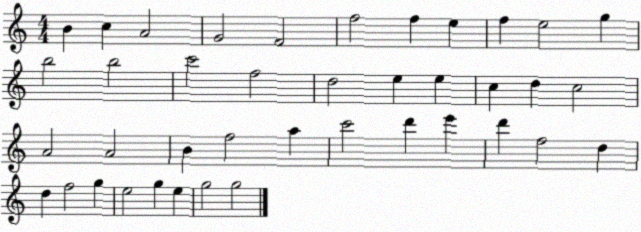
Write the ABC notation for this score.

X:1
T:
M:4/4
L:1/8
K:C
B2 c2 A4 | G4 F4 | f4 f2 e2 | f2 e4 g2 |
b4 b4 | c'4 f4 | d4 e2 e2 | c2 d2 c4 |
A4 A4 | B2 f4 a2 | c'4 d'2 e'2 | d'2 f4 d2 |
d2 f4 g2 | e4 g2 e2 | g4 g4 |]